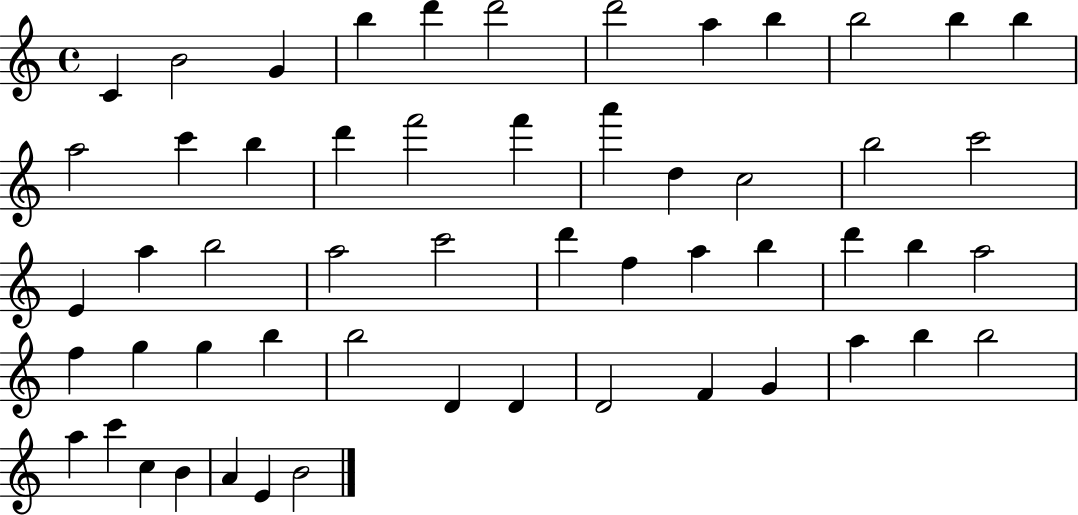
{
  \clef treble
  \time 4/4
  \defaultTimeSignature
  \key c \major
  c'4 b'2 g'4 | b''4 d'''4 d'''2 | d'''2 a''4 b''4 | b''2 b''4 b''4 | \break a''2 c'''4 b''4 | d'''4 f'''2 f'''4 | a'''4 d''4 c''2 | b''2 c'''2 | \break e'4 a''4 b''2 | a''2 c'''2 | d'''4 f''4 a''4 b''4 | d'''4 b''4 a''2 | \break f''4 g''4 g''4 b''4 | b''2 d'4 d'4 | d'2 f'4 g'4 | a''4 b''4 b''2 | \break a''4 c'''4 c''4 b'4 | a'4 e'4 b'2 | \bar "|."
}